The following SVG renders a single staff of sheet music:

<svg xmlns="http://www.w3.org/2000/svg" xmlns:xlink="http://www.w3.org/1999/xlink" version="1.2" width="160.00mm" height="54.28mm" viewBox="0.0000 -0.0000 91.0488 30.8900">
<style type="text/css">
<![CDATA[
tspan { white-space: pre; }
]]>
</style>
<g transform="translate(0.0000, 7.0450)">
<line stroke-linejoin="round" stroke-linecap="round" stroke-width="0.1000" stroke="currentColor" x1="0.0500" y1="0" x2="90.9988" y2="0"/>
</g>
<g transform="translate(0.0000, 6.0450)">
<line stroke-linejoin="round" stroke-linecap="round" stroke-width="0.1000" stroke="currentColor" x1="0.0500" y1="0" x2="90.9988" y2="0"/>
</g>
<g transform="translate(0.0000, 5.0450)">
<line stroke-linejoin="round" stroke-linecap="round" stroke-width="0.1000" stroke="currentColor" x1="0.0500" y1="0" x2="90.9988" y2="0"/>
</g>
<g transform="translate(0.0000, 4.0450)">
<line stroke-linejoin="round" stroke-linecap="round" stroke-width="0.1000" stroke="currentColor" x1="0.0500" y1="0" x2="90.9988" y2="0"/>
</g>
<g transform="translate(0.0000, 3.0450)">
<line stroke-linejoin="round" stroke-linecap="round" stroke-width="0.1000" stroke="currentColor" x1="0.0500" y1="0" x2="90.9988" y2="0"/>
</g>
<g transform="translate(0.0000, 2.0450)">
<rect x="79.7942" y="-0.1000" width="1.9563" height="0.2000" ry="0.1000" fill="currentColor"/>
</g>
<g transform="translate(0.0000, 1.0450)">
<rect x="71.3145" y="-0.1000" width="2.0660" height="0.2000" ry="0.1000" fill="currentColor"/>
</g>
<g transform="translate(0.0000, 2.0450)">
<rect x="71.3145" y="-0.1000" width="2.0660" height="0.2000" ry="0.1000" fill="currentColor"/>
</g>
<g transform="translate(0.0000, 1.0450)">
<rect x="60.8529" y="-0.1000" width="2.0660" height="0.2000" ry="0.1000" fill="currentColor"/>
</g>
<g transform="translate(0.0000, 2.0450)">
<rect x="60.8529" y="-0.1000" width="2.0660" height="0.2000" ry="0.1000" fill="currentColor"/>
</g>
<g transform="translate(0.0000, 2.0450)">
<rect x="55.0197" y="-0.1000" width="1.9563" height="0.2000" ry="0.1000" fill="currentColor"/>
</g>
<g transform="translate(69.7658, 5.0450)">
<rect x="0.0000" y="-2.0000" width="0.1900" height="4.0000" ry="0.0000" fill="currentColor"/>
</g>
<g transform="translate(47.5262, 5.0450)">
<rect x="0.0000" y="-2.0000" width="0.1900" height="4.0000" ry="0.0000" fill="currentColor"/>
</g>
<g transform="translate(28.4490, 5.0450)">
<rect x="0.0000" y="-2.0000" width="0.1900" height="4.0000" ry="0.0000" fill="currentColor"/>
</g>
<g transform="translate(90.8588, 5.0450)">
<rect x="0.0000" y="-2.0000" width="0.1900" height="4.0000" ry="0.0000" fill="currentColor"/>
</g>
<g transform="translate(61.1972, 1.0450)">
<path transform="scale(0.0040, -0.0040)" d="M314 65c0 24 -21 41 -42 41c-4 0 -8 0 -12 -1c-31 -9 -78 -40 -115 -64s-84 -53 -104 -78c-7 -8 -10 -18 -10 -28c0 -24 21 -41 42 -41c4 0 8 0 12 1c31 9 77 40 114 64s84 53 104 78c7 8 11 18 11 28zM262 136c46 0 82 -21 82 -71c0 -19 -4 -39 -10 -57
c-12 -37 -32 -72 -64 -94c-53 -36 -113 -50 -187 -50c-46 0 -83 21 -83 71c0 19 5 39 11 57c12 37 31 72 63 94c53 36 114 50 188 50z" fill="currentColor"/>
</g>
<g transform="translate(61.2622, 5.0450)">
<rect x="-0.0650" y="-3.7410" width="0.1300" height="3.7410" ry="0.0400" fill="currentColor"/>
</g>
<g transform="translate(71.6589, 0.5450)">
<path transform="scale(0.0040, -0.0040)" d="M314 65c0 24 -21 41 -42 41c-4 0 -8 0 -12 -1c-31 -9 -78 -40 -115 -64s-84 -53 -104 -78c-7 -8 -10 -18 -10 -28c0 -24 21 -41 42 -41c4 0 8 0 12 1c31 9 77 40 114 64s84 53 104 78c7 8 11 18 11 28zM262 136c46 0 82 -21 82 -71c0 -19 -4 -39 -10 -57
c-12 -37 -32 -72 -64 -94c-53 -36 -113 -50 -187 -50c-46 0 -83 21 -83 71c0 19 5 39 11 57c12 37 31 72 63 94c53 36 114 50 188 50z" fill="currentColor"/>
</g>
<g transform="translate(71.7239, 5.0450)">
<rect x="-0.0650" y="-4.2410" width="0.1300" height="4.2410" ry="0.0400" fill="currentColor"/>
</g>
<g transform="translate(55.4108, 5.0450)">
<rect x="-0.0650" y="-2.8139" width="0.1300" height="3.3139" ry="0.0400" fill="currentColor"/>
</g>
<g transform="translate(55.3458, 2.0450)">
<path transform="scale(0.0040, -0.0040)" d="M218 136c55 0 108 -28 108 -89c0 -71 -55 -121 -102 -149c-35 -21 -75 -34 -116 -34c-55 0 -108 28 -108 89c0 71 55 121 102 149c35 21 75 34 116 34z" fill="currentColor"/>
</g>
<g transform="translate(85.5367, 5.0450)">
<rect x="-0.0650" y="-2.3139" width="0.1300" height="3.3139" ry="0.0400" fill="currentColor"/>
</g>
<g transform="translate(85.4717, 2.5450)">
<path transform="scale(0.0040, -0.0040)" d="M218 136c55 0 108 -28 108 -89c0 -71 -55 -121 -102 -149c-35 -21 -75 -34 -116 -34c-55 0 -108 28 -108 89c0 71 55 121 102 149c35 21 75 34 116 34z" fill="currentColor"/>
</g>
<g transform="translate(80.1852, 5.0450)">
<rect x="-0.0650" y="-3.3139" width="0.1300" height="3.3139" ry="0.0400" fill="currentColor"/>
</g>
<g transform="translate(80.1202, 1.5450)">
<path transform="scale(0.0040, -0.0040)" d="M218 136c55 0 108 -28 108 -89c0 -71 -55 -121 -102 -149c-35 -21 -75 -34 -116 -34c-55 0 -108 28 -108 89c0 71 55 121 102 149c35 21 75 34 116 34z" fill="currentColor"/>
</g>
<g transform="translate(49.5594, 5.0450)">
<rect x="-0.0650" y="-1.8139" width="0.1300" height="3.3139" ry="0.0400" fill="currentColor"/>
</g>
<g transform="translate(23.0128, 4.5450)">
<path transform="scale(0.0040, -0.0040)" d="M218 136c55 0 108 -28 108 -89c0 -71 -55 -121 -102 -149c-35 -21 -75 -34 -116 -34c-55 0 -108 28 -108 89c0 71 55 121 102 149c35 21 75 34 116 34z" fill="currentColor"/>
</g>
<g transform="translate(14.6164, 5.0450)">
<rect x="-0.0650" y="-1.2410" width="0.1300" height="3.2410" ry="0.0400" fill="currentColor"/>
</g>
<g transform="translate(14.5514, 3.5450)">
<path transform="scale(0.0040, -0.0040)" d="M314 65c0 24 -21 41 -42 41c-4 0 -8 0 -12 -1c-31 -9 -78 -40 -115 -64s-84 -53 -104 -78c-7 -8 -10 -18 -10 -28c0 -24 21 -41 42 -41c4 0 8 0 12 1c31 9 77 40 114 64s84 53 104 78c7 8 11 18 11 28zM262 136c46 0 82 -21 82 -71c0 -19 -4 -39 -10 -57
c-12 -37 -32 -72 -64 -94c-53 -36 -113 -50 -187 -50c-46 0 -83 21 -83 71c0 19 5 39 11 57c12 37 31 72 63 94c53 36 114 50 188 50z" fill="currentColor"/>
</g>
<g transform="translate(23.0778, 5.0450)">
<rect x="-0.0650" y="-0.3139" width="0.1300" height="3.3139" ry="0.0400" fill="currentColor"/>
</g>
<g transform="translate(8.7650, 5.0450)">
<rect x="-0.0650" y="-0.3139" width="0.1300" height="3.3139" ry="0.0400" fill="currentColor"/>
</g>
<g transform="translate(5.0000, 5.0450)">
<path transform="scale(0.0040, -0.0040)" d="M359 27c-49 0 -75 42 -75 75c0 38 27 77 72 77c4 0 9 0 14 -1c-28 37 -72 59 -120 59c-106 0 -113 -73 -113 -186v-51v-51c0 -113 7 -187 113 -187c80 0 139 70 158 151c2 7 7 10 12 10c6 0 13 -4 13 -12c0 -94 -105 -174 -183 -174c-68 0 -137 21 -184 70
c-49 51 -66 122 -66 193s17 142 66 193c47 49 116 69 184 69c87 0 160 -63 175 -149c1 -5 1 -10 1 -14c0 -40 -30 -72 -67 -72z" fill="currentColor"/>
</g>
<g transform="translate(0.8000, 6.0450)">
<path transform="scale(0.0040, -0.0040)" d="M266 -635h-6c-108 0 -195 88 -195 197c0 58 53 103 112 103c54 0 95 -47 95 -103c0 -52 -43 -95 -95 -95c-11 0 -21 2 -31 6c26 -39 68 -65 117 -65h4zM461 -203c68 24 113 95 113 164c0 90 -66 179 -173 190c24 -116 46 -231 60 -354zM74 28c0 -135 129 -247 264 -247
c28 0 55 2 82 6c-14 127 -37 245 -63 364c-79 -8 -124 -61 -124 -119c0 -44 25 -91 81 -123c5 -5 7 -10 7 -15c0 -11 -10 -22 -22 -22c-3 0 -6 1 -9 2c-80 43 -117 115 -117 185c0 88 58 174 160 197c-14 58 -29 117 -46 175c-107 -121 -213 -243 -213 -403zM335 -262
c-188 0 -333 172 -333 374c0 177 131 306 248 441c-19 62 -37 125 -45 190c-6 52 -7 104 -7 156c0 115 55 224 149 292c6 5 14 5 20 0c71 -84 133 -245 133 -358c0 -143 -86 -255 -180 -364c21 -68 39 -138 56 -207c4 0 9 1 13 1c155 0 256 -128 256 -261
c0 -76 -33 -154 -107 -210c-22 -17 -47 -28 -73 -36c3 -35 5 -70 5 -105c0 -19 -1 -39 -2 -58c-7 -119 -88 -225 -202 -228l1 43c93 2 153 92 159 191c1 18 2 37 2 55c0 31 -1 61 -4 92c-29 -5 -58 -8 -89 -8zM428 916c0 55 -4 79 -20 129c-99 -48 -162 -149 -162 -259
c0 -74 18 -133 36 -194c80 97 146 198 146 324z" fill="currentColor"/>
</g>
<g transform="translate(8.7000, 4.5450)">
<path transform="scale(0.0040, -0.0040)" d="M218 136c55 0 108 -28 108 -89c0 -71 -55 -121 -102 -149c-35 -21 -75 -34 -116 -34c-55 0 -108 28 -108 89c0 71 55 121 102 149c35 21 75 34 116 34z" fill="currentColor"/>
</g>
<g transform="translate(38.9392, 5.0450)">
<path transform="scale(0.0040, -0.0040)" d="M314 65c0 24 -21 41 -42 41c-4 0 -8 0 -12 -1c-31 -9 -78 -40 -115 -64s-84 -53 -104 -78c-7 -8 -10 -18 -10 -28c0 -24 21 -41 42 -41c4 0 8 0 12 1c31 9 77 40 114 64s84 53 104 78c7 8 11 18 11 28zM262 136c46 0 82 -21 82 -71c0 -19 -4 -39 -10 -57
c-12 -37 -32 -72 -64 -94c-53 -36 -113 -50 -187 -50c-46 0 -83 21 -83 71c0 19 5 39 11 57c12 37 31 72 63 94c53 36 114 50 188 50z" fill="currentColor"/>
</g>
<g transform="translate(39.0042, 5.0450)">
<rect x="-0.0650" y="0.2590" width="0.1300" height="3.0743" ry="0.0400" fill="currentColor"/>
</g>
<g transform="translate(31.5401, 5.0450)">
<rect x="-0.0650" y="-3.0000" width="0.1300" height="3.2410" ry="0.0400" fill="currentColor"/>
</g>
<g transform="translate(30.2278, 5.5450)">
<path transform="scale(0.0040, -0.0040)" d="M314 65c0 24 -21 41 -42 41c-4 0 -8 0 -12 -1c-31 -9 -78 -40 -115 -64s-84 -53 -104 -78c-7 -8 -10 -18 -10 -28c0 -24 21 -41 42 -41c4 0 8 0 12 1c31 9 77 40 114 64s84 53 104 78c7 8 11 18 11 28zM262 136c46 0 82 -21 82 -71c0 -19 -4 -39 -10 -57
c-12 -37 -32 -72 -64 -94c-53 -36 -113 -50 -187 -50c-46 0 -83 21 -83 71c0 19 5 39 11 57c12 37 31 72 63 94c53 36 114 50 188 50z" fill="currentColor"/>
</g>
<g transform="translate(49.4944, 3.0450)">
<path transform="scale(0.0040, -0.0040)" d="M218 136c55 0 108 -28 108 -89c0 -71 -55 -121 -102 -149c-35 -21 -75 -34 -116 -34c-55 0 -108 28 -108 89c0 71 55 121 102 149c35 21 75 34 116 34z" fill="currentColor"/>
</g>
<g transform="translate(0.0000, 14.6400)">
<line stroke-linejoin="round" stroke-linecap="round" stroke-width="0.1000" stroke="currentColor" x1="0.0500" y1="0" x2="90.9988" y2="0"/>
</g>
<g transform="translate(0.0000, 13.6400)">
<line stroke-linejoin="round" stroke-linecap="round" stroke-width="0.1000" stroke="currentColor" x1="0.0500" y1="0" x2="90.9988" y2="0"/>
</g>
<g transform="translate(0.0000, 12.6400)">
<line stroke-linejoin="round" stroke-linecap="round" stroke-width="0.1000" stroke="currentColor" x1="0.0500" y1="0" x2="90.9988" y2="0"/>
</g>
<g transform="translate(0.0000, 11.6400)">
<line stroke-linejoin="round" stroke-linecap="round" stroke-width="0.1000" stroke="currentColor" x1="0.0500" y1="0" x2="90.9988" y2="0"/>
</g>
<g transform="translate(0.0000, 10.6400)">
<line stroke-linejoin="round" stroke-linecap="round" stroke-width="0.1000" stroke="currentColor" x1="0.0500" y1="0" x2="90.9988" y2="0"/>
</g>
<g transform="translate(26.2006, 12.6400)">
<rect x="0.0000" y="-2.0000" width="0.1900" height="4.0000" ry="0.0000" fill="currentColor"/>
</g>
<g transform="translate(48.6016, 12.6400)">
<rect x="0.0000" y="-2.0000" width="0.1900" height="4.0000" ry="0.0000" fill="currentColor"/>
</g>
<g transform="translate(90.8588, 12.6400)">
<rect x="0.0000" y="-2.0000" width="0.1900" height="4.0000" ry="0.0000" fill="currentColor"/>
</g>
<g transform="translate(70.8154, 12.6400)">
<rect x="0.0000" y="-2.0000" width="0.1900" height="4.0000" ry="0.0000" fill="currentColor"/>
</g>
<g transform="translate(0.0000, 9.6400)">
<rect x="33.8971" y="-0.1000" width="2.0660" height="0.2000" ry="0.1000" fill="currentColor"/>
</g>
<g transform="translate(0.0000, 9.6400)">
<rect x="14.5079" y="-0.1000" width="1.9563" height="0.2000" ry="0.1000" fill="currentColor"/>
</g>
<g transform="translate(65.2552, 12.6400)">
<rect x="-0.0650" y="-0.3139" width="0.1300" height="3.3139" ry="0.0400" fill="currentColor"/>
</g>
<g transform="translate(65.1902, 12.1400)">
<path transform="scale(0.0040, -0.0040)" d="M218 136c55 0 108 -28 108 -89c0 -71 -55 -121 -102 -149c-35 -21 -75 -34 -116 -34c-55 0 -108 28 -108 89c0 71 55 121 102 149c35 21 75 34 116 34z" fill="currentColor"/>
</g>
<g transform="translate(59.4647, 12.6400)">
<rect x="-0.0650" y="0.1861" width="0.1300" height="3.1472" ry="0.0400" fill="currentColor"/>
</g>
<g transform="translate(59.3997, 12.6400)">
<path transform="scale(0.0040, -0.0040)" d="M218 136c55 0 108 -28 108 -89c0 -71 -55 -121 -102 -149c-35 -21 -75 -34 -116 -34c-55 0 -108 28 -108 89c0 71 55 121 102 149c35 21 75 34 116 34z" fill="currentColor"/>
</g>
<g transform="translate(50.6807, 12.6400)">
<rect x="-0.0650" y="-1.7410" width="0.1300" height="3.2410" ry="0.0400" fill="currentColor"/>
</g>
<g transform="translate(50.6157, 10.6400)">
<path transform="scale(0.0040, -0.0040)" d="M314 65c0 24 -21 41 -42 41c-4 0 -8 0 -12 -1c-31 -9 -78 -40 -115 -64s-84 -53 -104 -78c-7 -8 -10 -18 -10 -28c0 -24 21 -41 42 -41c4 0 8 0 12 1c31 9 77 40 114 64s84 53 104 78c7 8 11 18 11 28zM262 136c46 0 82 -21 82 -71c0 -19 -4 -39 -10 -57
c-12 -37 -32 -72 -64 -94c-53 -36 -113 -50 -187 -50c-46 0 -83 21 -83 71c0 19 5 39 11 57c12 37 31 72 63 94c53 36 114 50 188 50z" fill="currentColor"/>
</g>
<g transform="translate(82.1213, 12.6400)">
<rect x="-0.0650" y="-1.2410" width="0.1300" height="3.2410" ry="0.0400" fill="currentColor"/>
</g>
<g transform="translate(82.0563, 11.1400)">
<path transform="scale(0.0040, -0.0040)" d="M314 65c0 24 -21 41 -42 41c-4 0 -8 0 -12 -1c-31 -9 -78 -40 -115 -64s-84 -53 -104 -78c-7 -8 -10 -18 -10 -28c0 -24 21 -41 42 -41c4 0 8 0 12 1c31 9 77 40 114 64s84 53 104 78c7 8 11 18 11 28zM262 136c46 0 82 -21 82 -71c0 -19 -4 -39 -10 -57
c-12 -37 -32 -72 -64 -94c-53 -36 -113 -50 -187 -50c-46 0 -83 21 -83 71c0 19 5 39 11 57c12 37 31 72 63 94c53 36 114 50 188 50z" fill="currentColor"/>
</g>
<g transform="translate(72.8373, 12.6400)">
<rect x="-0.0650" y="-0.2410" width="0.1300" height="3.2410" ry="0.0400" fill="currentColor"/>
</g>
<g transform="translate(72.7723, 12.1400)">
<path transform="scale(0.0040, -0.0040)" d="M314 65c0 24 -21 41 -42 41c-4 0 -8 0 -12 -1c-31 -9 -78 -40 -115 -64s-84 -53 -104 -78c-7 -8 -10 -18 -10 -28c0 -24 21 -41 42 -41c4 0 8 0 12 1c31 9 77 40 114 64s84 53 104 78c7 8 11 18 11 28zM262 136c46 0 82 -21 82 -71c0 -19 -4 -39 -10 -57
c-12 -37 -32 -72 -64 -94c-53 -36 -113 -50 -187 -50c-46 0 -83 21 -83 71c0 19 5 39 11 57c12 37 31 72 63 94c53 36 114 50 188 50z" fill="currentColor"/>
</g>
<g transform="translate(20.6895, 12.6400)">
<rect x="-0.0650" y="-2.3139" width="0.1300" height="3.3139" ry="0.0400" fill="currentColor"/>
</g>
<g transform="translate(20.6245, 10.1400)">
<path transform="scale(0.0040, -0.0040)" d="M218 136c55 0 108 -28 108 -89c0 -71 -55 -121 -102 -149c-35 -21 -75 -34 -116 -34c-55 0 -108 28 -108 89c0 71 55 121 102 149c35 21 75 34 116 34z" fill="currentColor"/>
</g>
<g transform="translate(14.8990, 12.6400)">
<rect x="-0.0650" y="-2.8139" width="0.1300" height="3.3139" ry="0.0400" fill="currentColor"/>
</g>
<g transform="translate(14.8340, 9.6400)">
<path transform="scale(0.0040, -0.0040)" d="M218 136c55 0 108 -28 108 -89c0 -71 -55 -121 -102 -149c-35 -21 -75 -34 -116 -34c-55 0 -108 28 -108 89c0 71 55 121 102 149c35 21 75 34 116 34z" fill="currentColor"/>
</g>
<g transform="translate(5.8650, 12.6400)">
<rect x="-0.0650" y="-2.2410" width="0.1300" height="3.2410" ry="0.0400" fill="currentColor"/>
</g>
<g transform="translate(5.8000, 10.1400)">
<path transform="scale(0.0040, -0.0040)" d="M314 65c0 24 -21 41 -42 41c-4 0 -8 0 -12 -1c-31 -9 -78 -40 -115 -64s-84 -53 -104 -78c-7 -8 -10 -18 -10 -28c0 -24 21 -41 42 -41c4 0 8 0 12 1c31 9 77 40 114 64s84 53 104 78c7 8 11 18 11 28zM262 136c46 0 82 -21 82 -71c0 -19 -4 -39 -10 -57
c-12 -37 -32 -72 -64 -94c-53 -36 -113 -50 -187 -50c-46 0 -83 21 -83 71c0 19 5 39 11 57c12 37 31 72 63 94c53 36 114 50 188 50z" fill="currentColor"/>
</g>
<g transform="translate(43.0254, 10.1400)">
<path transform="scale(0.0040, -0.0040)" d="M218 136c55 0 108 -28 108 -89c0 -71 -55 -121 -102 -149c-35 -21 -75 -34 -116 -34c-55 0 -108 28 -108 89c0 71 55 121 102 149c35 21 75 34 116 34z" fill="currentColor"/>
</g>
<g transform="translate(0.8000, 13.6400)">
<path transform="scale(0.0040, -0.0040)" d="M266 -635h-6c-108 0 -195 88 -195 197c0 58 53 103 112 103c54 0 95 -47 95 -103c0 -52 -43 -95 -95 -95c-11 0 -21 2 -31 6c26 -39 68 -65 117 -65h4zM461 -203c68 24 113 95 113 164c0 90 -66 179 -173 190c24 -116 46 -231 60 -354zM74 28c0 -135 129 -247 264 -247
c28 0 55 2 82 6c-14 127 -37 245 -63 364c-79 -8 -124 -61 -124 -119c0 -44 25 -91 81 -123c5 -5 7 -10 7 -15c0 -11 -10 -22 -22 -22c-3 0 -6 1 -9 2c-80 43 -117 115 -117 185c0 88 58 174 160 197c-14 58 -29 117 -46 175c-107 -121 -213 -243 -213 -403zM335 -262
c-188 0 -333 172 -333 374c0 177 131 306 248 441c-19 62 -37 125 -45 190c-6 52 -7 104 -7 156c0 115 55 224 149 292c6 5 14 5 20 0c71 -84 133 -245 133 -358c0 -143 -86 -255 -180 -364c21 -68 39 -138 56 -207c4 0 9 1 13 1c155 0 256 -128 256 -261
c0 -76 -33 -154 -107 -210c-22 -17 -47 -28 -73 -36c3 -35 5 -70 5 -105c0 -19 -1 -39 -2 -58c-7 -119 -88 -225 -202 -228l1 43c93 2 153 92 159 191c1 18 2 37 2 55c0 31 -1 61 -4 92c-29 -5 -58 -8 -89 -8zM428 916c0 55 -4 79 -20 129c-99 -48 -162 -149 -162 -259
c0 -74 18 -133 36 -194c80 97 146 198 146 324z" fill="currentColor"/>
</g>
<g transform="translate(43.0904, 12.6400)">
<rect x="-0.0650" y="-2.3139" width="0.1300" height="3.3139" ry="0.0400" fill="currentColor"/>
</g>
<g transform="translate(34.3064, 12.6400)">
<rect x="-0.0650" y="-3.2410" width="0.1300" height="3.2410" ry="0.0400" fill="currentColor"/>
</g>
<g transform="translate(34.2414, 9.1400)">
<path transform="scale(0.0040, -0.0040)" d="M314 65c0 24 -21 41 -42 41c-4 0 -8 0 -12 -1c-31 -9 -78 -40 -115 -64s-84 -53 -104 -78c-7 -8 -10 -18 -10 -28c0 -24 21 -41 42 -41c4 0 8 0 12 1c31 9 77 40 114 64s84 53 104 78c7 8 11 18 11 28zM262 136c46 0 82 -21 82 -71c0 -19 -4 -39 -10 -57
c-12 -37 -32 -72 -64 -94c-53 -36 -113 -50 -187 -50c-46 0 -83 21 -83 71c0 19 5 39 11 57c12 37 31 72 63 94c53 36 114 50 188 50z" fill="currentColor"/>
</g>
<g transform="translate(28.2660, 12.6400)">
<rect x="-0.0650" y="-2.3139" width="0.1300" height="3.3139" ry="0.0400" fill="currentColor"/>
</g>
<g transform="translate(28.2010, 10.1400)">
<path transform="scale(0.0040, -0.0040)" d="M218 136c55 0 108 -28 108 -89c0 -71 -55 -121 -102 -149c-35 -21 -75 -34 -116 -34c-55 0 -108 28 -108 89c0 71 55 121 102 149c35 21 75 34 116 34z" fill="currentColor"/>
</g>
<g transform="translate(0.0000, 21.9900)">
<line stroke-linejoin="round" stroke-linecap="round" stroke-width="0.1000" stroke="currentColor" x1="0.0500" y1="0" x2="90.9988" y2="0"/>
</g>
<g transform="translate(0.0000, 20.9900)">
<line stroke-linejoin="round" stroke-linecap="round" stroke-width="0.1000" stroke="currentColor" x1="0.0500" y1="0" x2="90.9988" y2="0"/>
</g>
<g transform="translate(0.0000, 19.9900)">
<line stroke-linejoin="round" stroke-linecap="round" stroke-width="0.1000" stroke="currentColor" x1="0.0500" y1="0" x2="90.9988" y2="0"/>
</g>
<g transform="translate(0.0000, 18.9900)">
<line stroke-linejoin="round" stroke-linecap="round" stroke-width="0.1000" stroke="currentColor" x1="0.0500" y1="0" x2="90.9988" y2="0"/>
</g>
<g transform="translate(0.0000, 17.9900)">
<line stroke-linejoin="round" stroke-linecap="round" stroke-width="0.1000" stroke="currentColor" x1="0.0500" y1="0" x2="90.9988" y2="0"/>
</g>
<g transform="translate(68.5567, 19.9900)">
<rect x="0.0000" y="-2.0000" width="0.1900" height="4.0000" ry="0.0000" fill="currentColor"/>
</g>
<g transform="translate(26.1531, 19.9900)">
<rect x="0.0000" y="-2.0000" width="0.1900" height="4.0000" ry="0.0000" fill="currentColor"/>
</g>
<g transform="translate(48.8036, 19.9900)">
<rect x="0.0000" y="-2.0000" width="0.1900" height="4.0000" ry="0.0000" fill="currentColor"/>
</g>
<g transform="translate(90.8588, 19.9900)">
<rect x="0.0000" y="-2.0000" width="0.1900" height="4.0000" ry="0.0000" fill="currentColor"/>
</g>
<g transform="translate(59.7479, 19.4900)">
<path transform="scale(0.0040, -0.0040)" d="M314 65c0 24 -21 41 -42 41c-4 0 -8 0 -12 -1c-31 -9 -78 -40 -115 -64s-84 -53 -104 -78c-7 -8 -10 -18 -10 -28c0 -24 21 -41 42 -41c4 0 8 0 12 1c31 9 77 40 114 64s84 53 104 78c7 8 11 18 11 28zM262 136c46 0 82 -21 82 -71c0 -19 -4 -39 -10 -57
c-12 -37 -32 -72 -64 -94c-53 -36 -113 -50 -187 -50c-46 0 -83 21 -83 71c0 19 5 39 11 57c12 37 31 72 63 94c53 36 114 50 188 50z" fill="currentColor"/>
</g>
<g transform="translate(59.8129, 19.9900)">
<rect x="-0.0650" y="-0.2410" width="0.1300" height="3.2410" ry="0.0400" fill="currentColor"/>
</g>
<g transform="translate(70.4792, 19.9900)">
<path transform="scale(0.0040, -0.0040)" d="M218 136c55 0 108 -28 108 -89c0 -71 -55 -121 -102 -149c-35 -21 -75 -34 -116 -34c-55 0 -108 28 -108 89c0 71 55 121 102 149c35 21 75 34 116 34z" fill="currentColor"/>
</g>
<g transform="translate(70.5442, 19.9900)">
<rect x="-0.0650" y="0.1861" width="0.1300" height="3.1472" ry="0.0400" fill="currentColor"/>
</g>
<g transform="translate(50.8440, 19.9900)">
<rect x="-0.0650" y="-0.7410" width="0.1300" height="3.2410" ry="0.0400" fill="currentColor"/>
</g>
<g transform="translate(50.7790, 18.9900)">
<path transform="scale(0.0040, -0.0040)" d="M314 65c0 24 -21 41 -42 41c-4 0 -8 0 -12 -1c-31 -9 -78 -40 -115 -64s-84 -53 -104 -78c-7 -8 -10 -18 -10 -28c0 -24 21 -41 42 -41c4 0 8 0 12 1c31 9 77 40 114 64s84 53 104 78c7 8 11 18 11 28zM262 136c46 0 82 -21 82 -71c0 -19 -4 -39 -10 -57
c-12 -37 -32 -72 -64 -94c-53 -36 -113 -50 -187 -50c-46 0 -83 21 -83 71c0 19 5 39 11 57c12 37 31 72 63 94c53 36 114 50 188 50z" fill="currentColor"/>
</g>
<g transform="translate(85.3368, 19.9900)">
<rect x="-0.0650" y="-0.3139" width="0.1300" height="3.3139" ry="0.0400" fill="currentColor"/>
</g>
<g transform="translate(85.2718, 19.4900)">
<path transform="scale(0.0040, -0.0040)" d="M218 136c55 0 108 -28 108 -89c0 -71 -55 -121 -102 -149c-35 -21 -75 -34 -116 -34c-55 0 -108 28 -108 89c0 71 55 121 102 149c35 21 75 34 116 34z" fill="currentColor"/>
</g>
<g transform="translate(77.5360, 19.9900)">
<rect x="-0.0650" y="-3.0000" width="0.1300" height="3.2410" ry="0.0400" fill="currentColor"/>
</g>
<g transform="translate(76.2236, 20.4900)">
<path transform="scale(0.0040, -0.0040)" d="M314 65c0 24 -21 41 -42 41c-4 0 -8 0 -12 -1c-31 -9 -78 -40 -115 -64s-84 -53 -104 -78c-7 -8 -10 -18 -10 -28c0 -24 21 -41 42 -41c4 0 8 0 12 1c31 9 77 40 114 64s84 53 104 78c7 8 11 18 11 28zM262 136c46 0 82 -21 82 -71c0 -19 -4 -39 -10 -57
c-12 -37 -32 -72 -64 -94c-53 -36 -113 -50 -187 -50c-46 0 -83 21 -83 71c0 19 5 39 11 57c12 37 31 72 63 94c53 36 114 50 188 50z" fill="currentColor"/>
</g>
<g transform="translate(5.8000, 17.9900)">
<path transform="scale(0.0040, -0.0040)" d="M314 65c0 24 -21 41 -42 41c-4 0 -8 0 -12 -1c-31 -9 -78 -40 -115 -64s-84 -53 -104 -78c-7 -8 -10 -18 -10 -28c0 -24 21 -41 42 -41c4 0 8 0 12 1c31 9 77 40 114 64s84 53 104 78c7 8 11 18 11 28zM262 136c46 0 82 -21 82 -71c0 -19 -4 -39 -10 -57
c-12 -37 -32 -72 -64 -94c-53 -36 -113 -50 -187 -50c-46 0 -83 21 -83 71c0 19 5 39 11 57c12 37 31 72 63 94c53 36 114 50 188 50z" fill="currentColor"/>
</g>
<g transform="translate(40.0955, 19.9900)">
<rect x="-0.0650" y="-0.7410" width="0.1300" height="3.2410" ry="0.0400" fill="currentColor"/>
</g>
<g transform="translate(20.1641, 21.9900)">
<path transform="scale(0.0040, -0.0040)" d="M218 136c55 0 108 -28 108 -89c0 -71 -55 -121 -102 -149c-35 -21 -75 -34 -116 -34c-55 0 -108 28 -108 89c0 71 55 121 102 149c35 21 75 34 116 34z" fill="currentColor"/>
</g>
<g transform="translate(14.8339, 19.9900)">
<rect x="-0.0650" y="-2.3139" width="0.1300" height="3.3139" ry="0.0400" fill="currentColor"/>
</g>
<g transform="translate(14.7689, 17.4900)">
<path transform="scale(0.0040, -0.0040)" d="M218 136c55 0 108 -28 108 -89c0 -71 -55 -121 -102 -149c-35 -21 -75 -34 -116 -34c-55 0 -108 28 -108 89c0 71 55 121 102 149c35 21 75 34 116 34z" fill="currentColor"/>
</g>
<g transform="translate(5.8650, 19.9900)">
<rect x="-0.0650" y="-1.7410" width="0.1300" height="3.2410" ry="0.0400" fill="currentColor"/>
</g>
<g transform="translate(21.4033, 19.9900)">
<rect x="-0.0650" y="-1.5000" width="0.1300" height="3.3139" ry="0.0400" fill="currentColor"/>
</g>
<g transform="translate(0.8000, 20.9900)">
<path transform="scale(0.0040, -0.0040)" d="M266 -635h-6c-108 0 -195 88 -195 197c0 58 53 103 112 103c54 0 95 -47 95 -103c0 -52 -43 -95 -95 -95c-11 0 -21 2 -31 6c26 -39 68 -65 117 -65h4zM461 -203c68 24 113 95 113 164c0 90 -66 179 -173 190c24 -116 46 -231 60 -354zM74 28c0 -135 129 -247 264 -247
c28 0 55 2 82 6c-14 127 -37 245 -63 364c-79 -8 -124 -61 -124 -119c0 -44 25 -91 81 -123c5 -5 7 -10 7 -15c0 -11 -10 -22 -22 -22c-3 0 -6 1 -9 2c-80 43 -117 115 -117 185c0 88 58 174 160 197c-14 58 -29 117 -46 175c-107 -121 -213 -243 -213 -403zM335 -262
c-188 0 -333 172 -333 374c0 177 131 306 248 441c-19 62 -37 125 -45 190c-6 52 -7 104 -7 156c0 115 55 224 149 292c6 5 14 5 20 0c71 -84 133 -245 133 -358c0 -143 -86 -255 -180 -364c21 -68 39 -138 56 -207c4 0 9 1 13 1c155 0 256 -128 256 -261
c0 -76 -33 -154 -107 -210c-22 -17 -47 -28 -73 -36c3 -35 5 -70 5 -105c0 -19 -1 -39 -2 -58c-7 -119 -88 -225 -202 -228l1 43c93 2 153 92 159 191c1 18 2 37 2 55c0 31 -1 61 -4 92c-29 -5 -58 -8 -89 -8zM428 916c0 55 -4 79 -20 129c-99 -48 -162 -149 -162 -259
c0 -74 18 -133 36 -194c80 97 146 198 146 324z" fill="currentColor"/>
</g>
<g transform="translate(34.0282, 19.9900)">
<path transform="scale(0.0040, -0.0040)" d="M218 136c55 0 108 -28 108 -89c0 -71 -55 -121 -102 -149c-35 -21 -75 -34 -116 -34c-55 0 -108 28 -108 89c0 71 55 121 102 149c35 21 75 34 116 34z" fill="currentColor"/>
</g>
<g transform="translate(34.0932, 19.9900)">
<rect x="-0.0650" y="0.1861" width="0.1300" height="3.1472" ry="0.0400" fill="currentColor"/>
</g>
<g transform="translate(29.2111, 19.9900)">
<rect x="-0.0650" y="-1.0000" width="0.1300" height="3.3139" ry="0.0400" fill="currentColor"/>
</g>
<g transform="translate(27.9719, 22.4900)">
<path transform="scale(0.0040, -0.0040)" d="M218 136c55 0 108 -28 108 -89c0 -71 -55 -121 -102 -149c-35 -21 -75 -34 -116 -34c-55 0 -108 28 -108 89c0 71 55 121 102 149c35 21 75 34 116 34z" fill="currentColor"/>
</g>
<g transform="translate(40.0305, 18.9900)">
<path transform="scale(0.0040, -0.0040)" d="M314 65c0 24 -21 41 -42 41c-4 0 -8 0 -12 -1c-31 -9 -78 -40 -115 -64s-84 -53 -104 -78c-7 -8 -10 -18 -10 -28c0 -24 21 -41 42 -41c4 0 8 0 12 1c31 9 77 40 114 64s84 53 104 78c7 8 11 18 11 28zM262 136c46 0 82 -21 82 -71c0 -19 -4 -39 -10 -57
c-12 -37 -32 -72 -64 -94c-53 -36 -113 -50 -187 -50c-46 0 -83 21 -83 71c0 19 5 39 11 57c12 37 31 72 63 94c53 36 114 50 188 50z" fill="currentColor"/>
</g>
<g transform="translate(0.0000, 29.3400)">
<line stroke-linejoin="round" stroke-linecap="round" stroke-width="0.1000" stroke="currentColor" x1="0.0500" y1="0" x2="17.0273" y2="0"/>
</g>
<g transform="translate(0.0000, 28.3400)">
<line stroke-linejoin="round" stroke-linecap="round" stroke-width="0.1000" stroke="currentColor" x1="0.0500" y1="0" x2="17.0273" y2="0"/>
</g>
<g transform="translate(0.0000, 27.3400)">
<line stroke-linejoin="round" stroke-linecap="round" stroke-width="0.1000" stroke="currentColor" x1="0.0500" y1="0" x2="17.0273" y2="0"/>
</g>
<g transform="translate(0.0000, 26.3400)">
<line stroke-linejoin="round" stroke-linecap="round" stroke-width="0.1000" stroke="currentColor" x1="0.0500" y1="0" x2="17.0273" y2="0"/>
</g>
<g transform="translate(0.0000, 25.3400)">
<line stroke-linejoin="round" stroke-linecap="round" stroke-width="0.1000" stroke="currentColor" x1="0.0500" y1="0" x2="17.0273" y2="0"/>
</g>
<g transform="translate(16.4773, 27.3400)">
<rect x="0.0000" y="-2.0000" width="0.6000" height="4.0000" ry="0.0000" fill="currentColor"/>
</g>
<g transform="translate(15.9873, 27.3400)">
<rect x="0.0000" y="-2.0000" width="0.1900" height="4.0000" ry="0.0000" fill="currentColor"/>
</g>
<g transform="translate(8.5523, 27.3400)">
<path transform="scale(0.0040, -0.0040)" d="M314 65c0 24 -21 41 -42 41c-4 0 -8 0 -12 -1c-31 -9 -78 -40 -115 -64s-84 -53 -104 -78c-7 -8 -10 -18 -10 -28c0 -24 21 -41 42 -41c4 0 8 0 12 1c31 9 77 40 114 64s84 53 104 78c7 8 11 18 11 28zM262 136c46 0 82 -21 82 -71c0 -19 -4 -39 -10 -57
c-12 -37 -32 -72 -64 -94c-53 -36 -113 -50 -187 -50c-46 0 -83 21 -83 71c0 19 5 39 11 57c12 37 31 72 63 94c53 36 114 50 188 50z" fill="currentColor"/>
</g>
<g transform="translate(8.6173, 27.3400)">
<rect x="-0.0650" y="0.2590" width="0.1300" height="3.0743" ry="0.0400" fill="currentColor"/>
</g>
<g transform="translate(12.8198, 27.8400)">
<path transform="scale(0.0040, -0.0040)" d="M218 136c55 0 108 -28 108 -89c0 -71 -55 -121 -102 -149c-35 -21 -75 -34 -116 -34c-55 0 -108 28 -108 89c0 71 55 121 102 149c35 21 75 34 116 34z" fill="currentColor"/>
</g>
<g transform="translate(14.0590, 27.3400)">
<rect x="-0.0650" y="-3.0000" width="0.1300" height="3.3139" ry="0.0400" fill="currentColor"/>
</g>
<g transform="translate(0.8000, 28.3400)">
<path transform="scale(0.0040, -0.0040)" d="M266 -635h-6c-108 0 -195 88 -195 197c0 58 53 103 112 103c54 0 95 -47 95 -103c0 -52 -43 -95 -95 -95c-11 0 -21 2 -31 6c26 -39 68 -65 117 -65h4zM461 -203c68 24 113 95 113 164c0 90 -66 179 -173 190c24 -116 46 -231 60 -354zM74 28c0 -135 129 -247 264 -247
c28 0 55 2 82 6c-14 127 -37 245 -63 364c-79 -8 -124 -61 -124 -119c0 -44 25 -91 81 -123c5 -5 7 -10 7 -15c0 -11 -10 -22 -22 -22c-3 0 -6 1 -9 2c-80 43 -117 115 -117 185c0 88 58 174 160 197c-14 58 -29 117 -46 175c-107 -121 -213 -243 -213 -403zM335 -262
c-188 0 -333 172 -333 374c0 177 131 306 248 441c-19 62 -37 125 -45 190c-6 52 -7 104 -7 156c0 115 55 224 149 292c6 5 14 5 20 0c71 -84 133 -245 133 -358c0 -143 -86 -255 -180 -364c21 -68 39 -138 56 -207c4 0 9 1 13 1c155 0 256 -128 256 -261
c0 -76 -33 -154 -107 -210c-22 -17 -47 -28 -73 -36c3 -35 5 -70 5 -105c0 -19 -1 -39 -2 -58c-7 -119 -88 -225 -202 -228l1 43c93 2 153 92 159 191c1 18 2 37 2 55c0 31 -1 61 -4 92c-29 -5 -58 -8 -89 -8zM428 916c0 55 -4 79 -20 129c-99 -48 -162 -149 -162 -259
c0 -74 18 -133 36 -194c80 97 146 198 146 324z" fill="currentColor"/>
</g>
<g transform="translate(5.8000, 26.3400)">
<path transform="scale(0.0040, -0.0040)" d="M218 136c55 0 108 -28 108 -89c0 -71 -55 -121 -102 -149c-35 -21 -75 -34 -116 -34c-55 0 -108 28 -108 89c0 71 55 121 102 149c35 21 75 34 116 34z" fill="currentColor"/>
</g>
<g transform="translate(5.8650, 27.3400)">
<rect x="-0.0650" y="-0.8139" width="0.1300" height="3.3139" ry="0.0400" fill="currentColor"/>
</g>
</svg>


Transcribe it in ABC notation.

X:1
T:
M:C
L:1/8
K:C
c2 e4 c2 | A4 B4 | f2 a2 c'4 | d'4 b2 g2 |
g4 a2 g2 | g2 b4 g2 | f4 B2 c2 | c4 e4 |
f4 g2 E2 | D2 B2 d4 | d4 c4 | B2 A4 c2 |
d2 B4 A2 |]